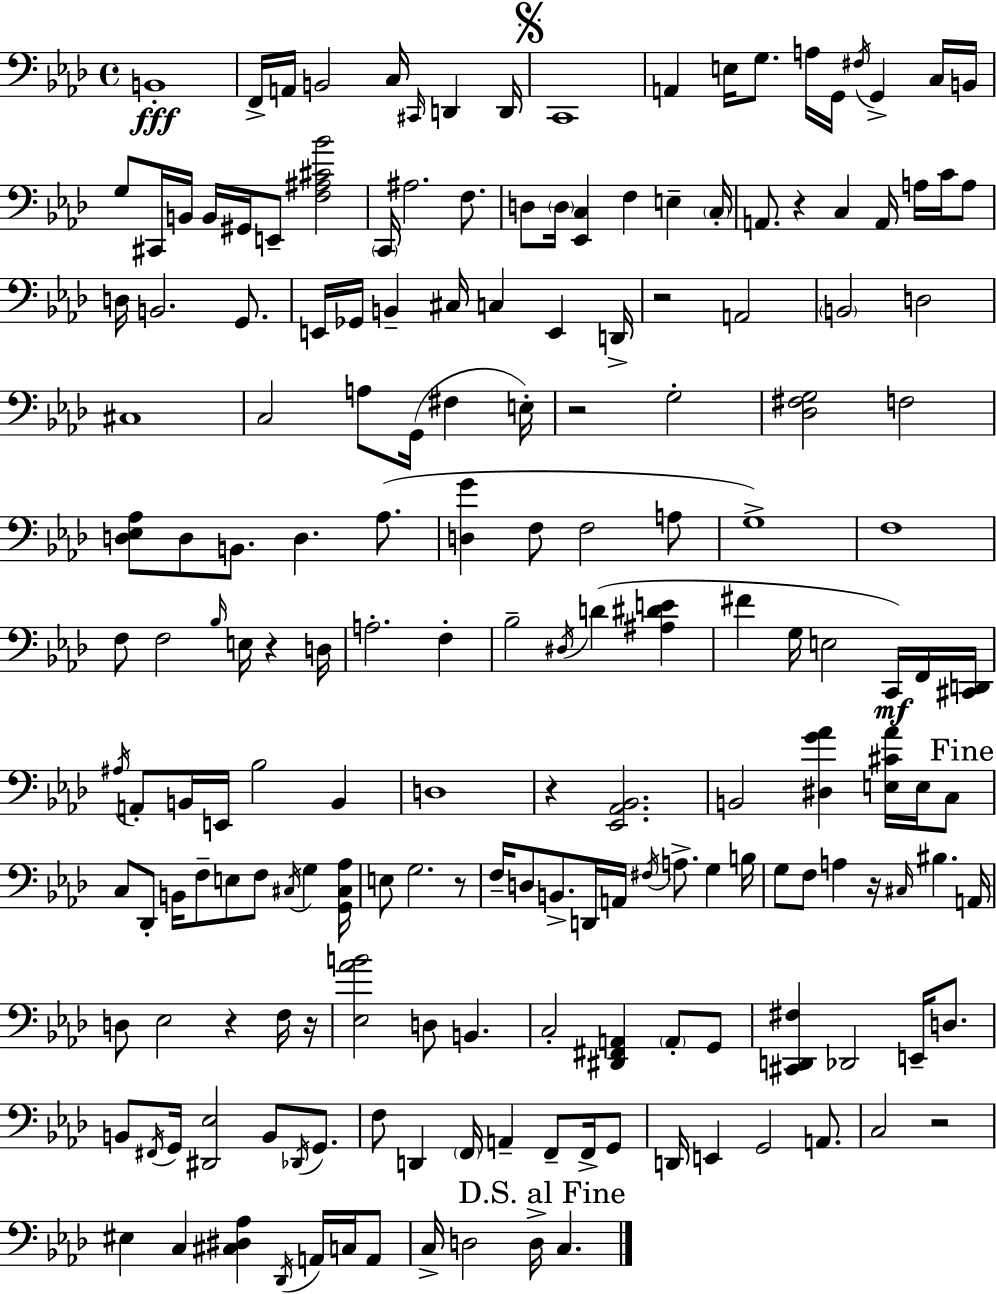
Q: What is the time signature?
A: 4/4